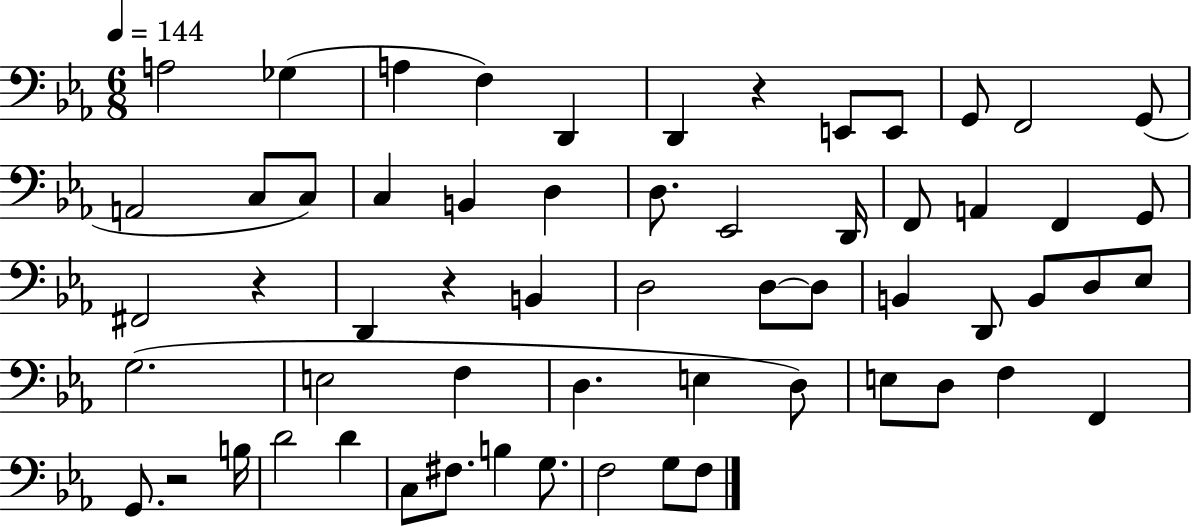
X:1
T:
M:6/8
L:1/8
Q:1/4=144
K:Eb clef=bass
=A,4 (_G,2 | =A,2 F,2) D,,2 | D,,2 z2 =E,, =E,, | G,, F,,4 (G,, |
=A,,4 C, C,) | C,2 =B,,2 D,2 | D,3/2 E,,4 D,,/2 | F,, =A,,2 F,,2 G,, |
^F,,4 z2 | D,,2 z2 =B,,2 | D,4 D,- D, | =B,,2 D,, =B,, D, E, |
(G,6 | =E,4 F,2 | D,3 =E,2 D,) | =E, D, F,2 F,,2 |
G,,3/2 z4 =B,/2 | D4 D2 | C, ^F,3/2 =B,2 G,3/2 | F,4 G, F, |]